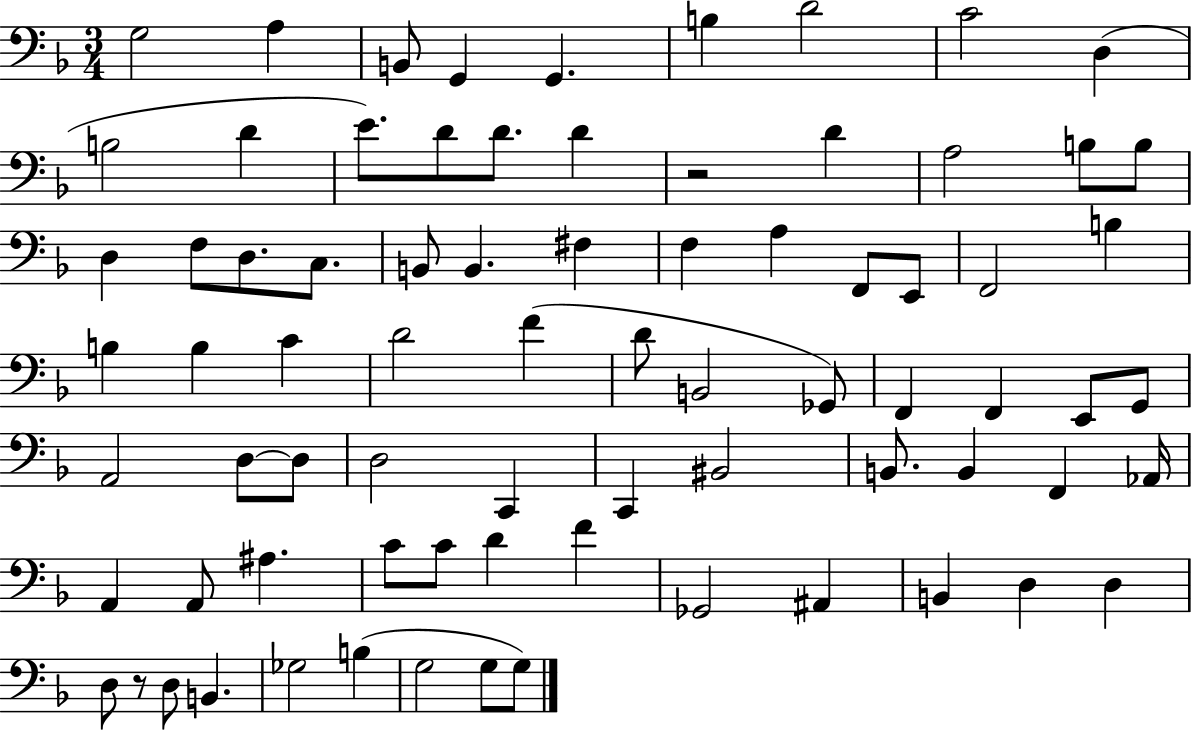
{
  \clef bass
  \numericTimeSignature
  \time 3/4
  \key f \major
  g2 a4 | b,8 g,4 g,4. | b4 d'2 | c'2 d4( | \break b2 d'4 | e'8.) d'8 d'8. d'4 | r2 d'4 | a2 b8 b8 | \break d4 f8 d8. c8. | b,8 b,4. fis4 | f4 a4 f,8 e,8 | f,2 b4 | \break b4 b4 c'4 | d'2 f'4( | d'8 b,2 ges,8) | f,4 f,4 e,8 g,8 | \break a,2 d8~ d8 | d2 c,4 | c,4 bis,2 | b,8. b,4 f,4 aes,16 | \break a,4 a,8 ais4. | c'8 c'8 d'4 f'4 | ges,2 ais,4 | b,4 d4 d4 | \break d8 r8 d8 b,4. | ges2 b4( | g2 g8 g8) | \bar "|."
}